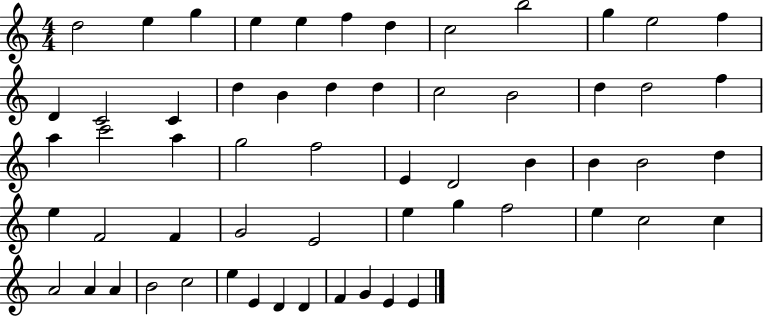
{
  \clef treble
  \numericTimeSignature
  \time 4/4
  \key c \major
  d''2 e''4 g''4 | e''4 e''4 f''4 d''4 | c''2 b''2 | g''4 e''2 f''4 | \break d'4 c'2 c'4 | d''4 b'4 d''4 d''4 | c''2 b'2 | d''4 d''2 f''4 | \break a''4 c'''2 a''4 | g''2 f''2 | e'4 d'2 b'4 | b'4 b'2 d''4 | \break e''4 f'2 f'4 | g'2 e'2 | e''4 g''4 f''2 | e''4 c''2 c''4 | \break a'2 a'4 a'4 | b'2 c''2 | e''4 e'4 d'4 d'4 | f'4 g'4 e'4 e'4 | \break \bar "|."
}